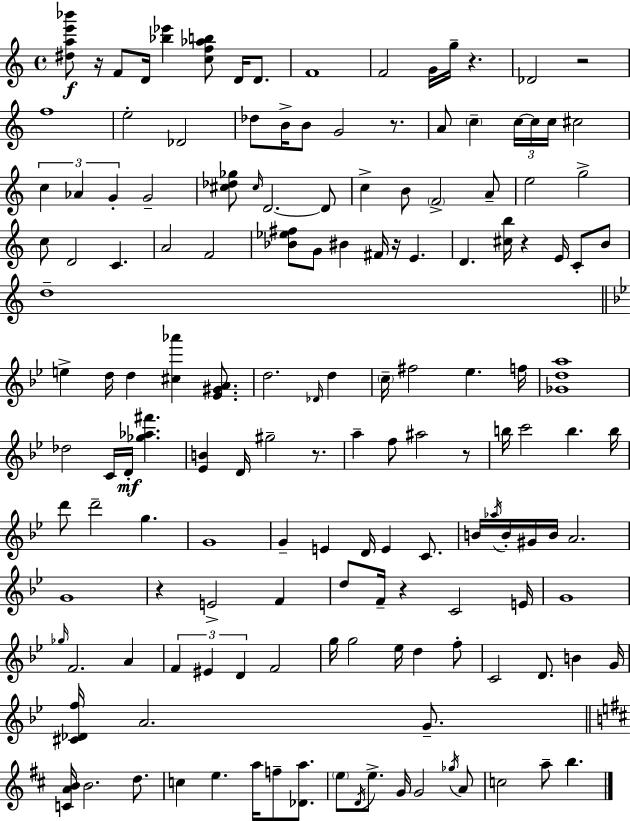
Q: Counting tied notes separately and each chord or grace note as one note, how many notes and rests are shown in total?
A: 152